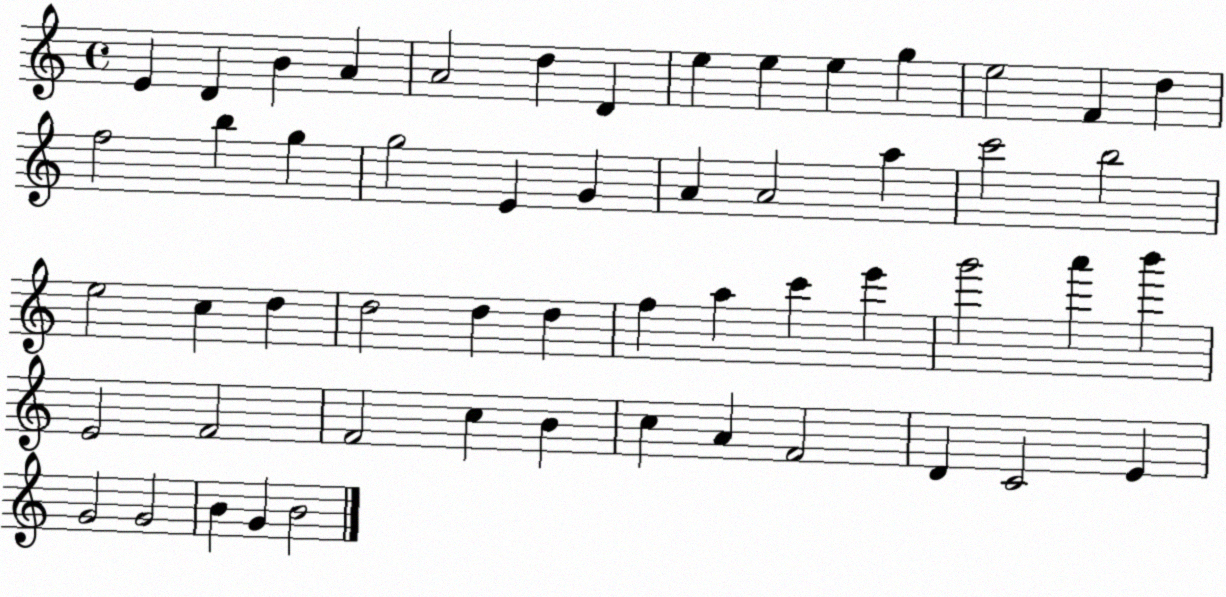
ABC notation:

X:1
T:
M:C
L:1/8
K:C
E2 D2 B2 A2 | A4 d2 D2 | e2 e2 e2 g2 | e4 F2 d2 |
f4 b2 g2 | g4 E2 G2 | A2 A4 a2 | c'4 b4 |
e4 c2 d2 | d4 d2 d2 | f2 a2 c'2 e'2 | g'4 a'2 b'2 |
E4 F4 | F4 c2 B2 | c2 A2 F4 | D2 C4 E2 |
G4 G4 | B2 G2 B4 |]